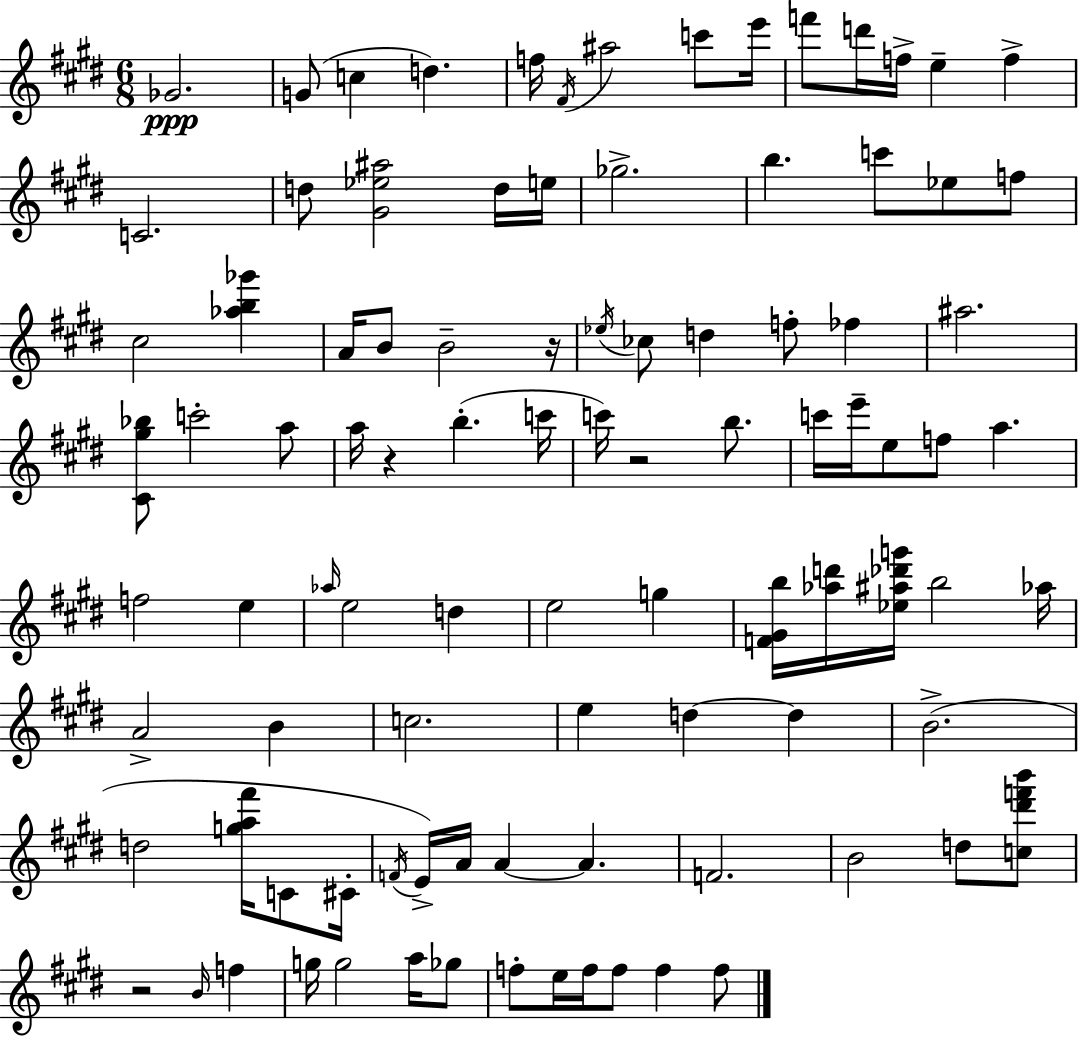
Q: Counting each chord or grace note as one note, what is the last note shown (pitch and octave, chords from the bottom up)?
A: F5